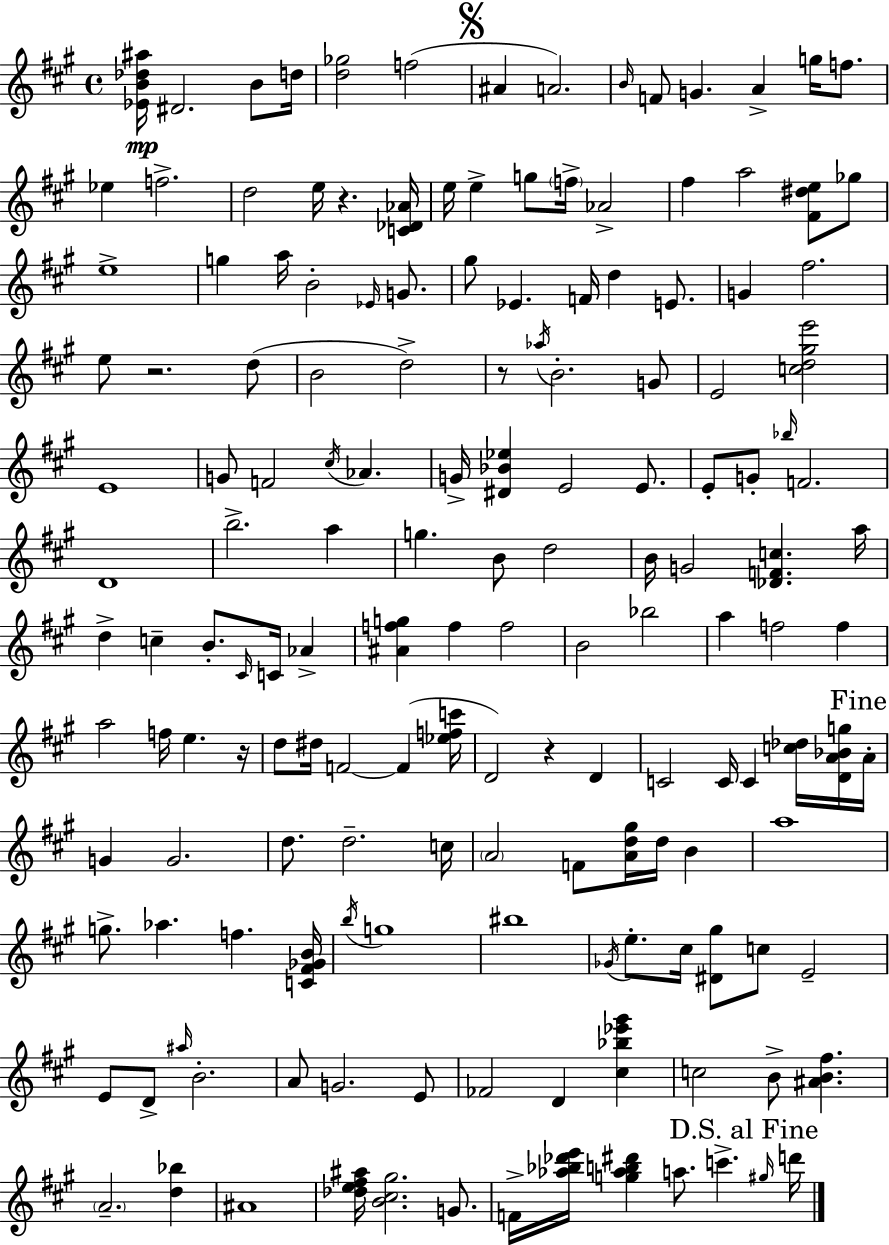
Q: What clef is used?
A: treble